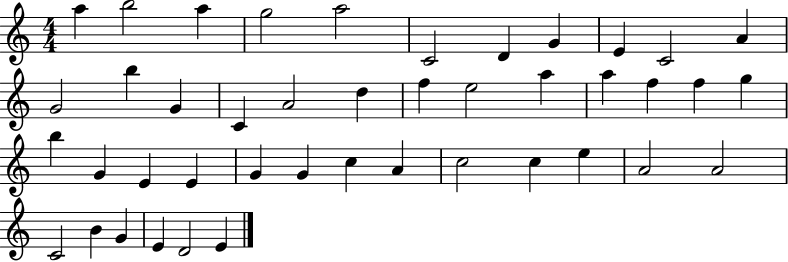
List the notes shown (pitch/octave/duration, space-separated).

A5/q B5/h A5/q G5/h A5/h C4/h D4/q G4/q E4/q C4/h A4/q G4/h B5/q G4/q C4/q A4/h D5/q F5/q E5/h A5/q A5/q F5/q F5/q G5/q B5/q G4/q E4/q E4/q G4/q G4/q C5/q A4/q C5/h C5/q E5/q A4/h A4/h C4/h B4/q G4/q E4/q D4/h E4/q